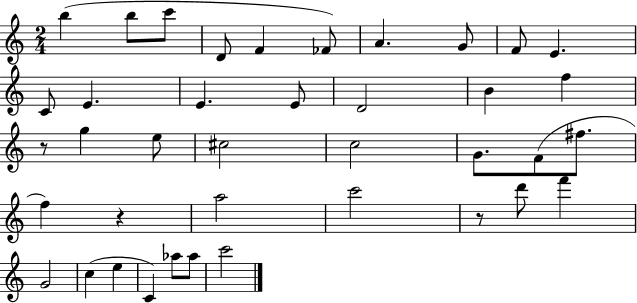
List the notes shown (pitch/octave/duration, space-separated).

B5/q B5/e C6/e D4/e F4/q Fb4/e A4/q. G4/e F4/e E4/q. C4/e E4/q. E4/q. E4/e D4/h B4/q F5/q R/e G5/q E5/e C#5/h C5/h G4/e. F4/e F#5/e. F5/q R/q A5/h C6/h R/e D6/e F6/q G4/h C5/q E5/q C4/q Ab5/e Ab5/e C6/h